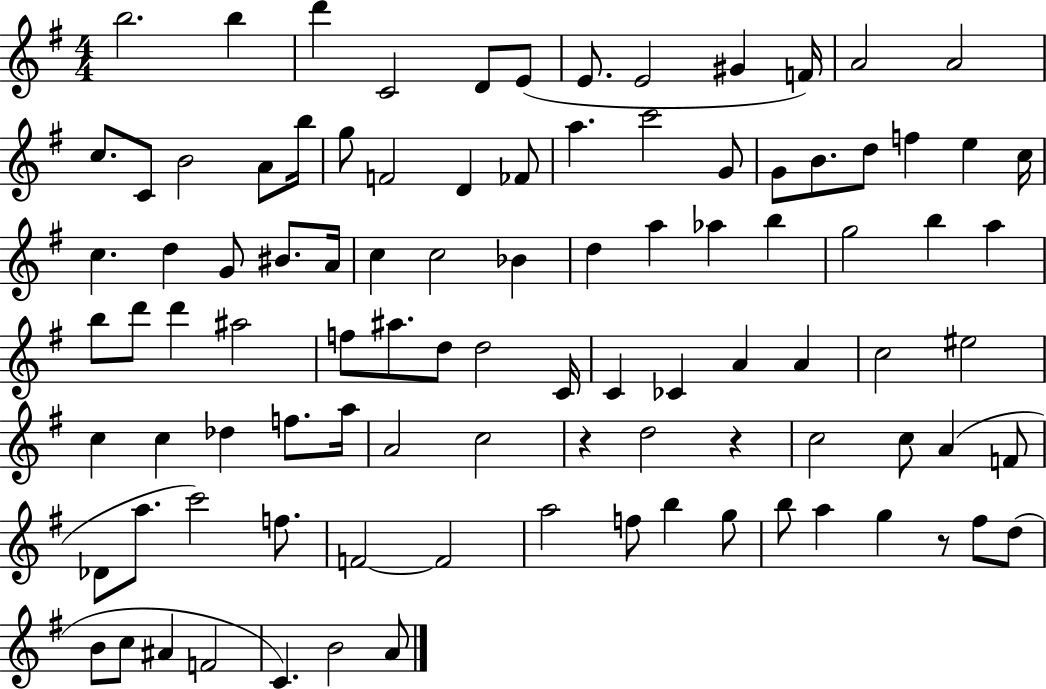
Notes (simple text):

B5/h. B5/q D6/q C4/h D4/e E4/e E4/e. E4/h G#4/q F4/s A4/h A4/h C5/e. C4/e B4/h A4/e B5/s G5/e F4/h D4/q Fb4/e A5/q. C6/h G4/e G4/e B4/e. D5/e F5/q E5/q C5/s C5/q. D5/q G4/e B#4/e. A4/s C5/q C5/h Bb4/q D5/q A5/q Ab5/q B5/q G5/h B5/q A5/q B5/e D6/e D6/q A#5/h F5/e A#5/e. D5/e D5/h C4/s C4/q Cb4/q A4/q A4/q C5/h E#5/h C5/q C5/q Db5/q F5/e. A5/s A4/h C5/h R/q D5/h R/q C5/h C5/e A4/q F4/e Db4/e A5/e. C6/h F5/e. F4/h F4/h A5/h F5/e B5/q G5/e B5/e A5/q G5/q R/e F#5/e D5/e B4/e C5/e A#4/q F4/h C4/q. B4/h A4/e